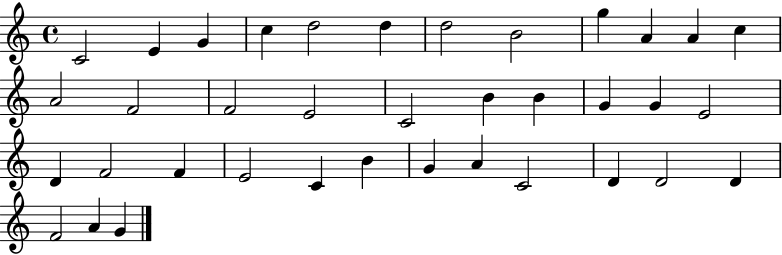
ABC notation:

X:1
T:
M:C
L:1/8
K:C
C4 E2 G2 | c2 d4 d2 | d4 B4 | g2 A2 A2 c2 |
A4 F4 | F4 E4 | C4 B2 B2 | G2 G2 E4 |
D2 F4 F2 | E4 C2 B2 | G2 A2 C4 | D2 D4 D2 |
F4 A2 G2 |]